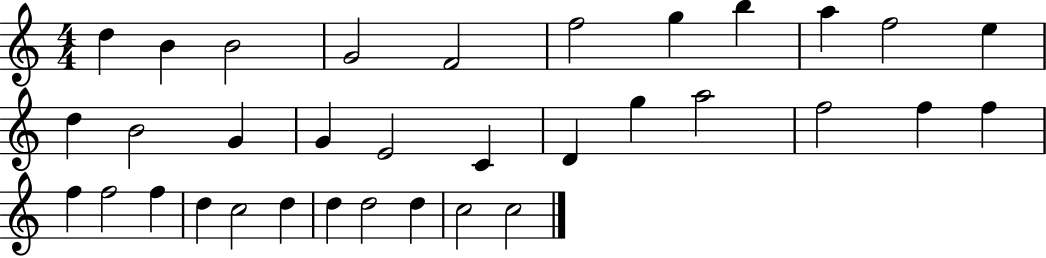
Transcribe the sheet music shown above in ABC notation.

X:1
T:
M:4/4
L:1/8
K:C
d2 B2 B4 | G4 F4 | f4 g2 b2 | a2 f4 e2 |
d2 B4 G2 | G2 E4 C2 | D2 g2 a4 | f4 f2 f2 |
f2 f4 f2 | d2 c4 d2 | d2 d4 d2 | c4 c4 |]